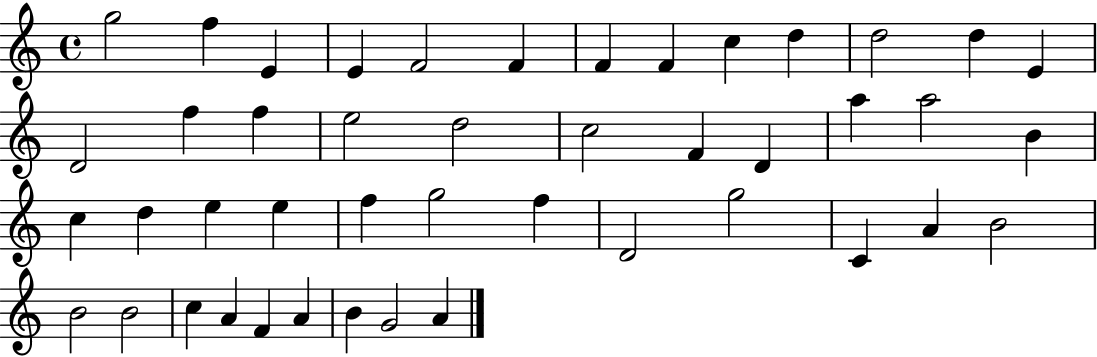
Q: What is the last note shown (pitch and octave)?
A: A4